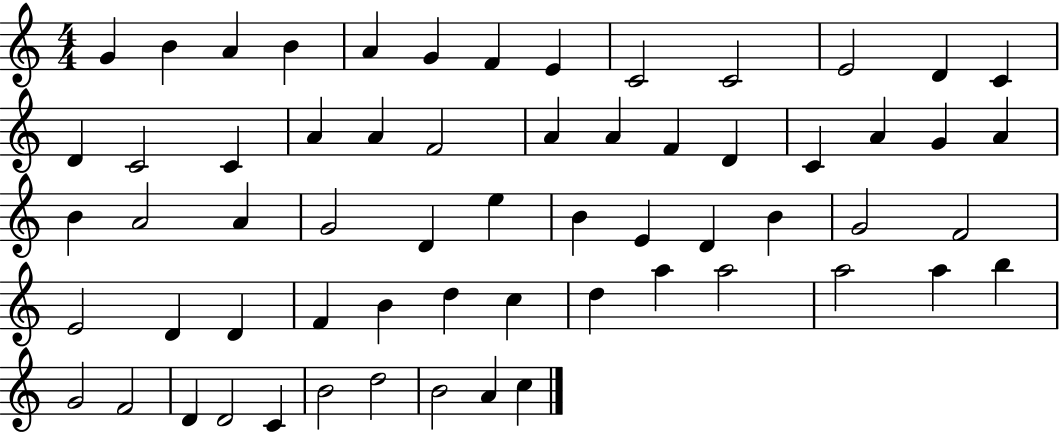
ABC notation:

X:1
T:
M:4/4
L:1/8
K:C
G2 B2 A2 B2 | A2 G2 F2 E2 | C4 C4 | E4 D2 C2 |
D2 C4 C2 | A2 A2 F4 | A2 A2 F2 D2 | C2 A2 G2 A2 |
B2 A4 A2 | G4 D2 e2 | B2 E2 D2 B2 | G4 F4 |
E4 D2 D2 | F2 B2 d2 c2 | d2 a2 a4 | a4 a2 b2 |
G4 F4 | D2 D4 C2 | B4 d4 | B4 A2 c2 |]